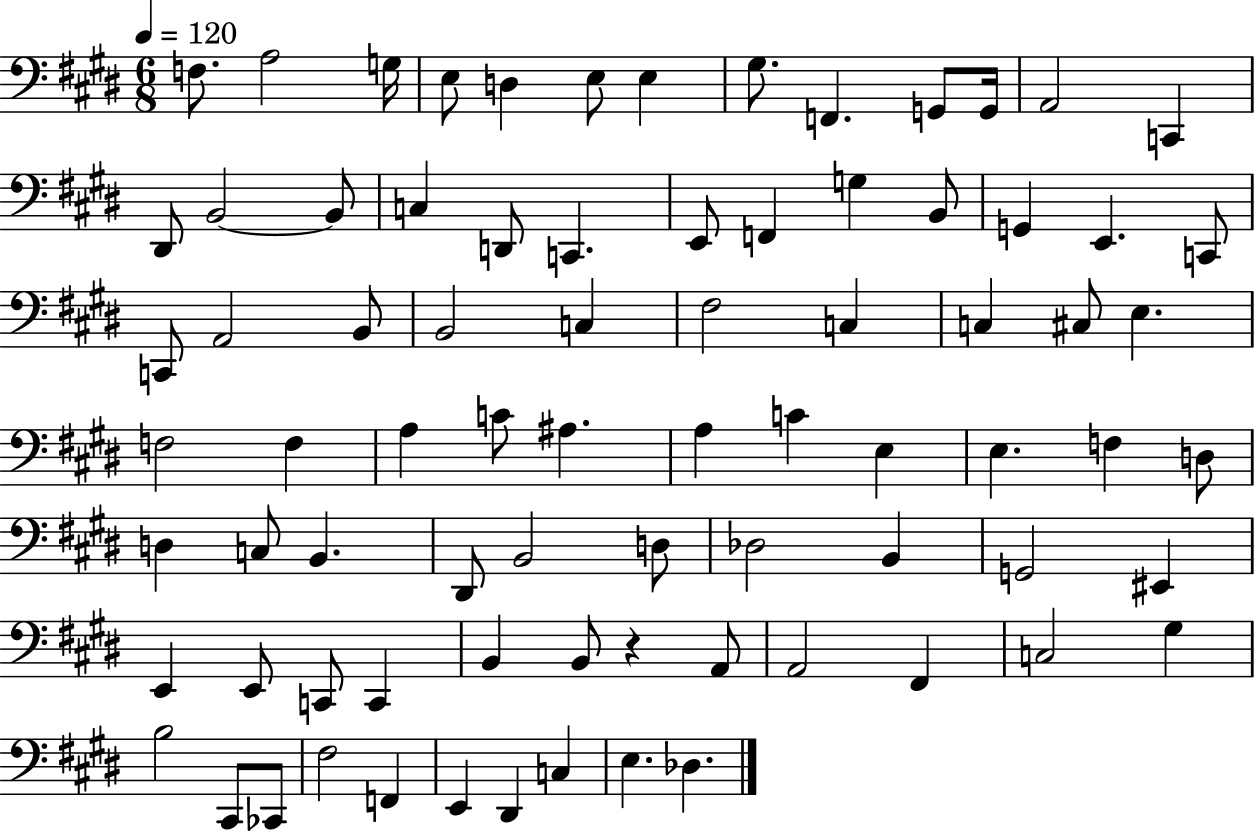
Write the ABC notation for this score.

X:1
T:
M:6/8
L:1/8
Q:1/4=120
K:E clef=bass
=F,3/2 A,4 =G,/2 | E, =D,2 E, E,2 | G,3/2 =F,,3 =G,, =G,,/2 | A,,4 =C,,2 |
D,, B,,4- B,, | =C,2 =D,, =C,,3 | E,, =F,,2 =G,2 B,, | =G,,2 E,,3 =C,, |
=C,, A,,4 B,, | B,,4 =C,2 | F,4 =C,2 | =C,2 ^C, E,3 |
=F,4 =F,2 | A,2 =C ^A,3 | A,2 =C2 E,2 | E,3 =F,2 =D, |
=D,2 =C, B,,3 | D,, B,,4 =D, | _D,4 B,,2 | =G,,4 ^E,,2 |
E,,2 E,, =C,, =C,,2 | B,,2 B,, z2 A,, | A,,4 F,,2 | =C,4 G,2 |
B,4 C,, _C,, | F,4 =F,,2 | E,,2 D,,2 =C,2 | E,3 _D,3 |]